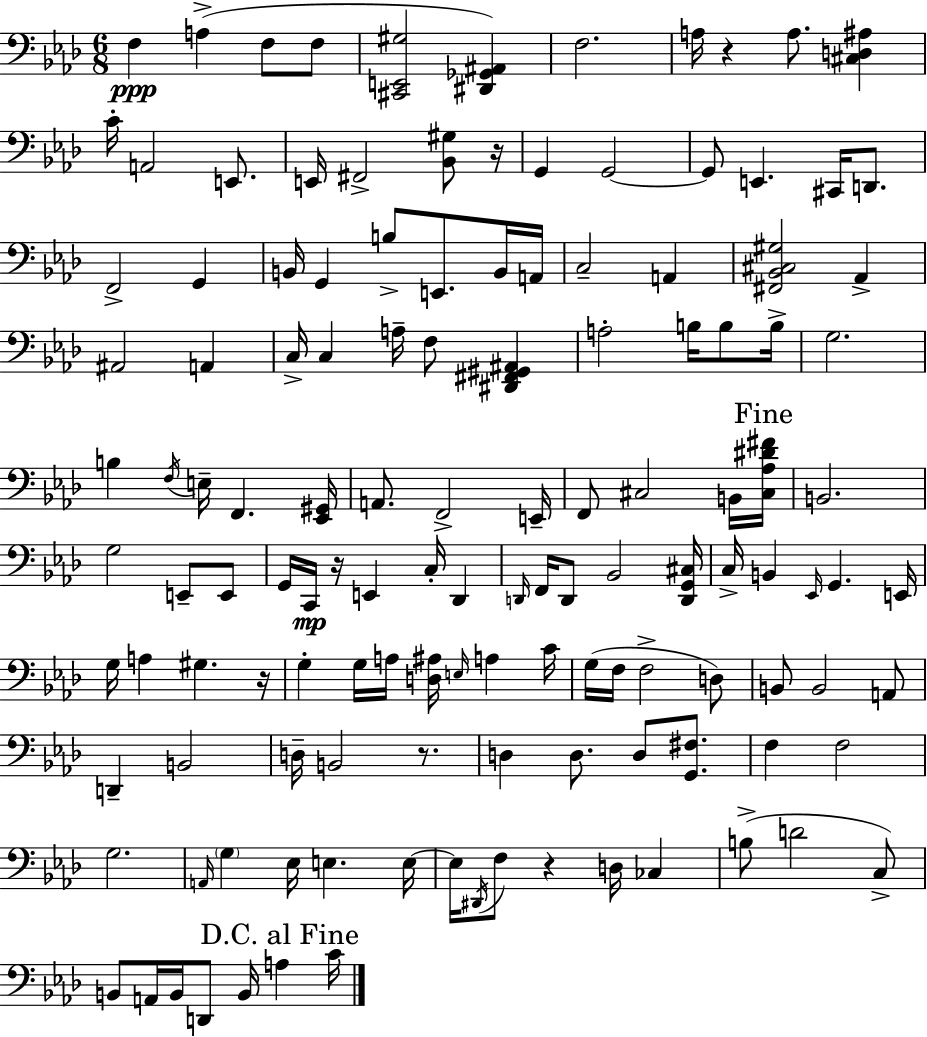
X:1
T:
M:6/8
L:1/8
K:Fm clef=bass
!ppp!F,2 (!accent!=A,2 F, F, | [^C,,=E,,^G,]4 [^D,,_G,,^A,,]2) | F,6 | =A,/2 z2 =A,3/2 [^C,=D,^A,]2 |
.C/2 =A,,4 =E,,3/2 | =E,,/2 !accent!^F,,4 [B,,^G,] z/2 | G,,2 G,,4- | G,, =E,,3 ^C,,/2 =D,,3/2 |
!accent!F,,4 G,,2 | =B,,/2 G,,2 !accent!=B, =E,,3/2 =B,,/2 =A,,/2 | !tenuto!C,4 =A,,2 | [^F,,B,,^C,^G,]4 !accent!A,,2 |
^A,,4 =A,,2 | !accent!C,/2 C,2 !tenuto!=A,/2 F, [^D,,^F,,^G,,^A,,]2 | .=A,4 =B,/2 =B, !accent!=B,/2 | G,6 |
=B,2 {/F,/2} !tenuto!=E,/2 F,,3 [_E,,^G,,]/2 | =A,,3/2 !accent!F,,4 !tenuto!=E,,/2 | F,, ^C,4 =B,,/2 [^C,A,^D^F]/2 "^Fine"| =B,,6 |
G,4 !tenuto!=E,, =E,, | G,,/2 !mp!C,,/2 z/2 =E,,2 .C,/2 D,,2 | {=D,,/2} F,,/2 =D,, B,,4 [=D,,G,,^C,]/2 | !accent!C,/2 =B,,2 {E,,/2} G,,3 =E,,/2 |
G,/2 =A,2 ^G,3 z/2 | .G,2 G,/2 =A,/2 [=D,^A,]/2 {=E,/2} =A,2 C/2 | (G,/2 F,/2 !accent!F,4 =D,) | =B,, =B,,4 =A,, |
!tenuto!=D,,2 =B,,4 | !tenuto!=D,/2 =B,,4 z3/2 | =D,2 =D,3/2 =D, [G,,^F,]3/2 | F,2 F,4 |
G,6 | {=A,,/2} G,2 E,/2 =E,3 =E,/2- | =E,/2 {/^D,,/2} F, z2 =D,/2 _C,2 | (!accent!=B, =D4 !accent!C,) |
=B,, =A,,/2 =B,,/2 =D,, =B,,/2 =A,2 C/2 "^D.C. al Fine"|]